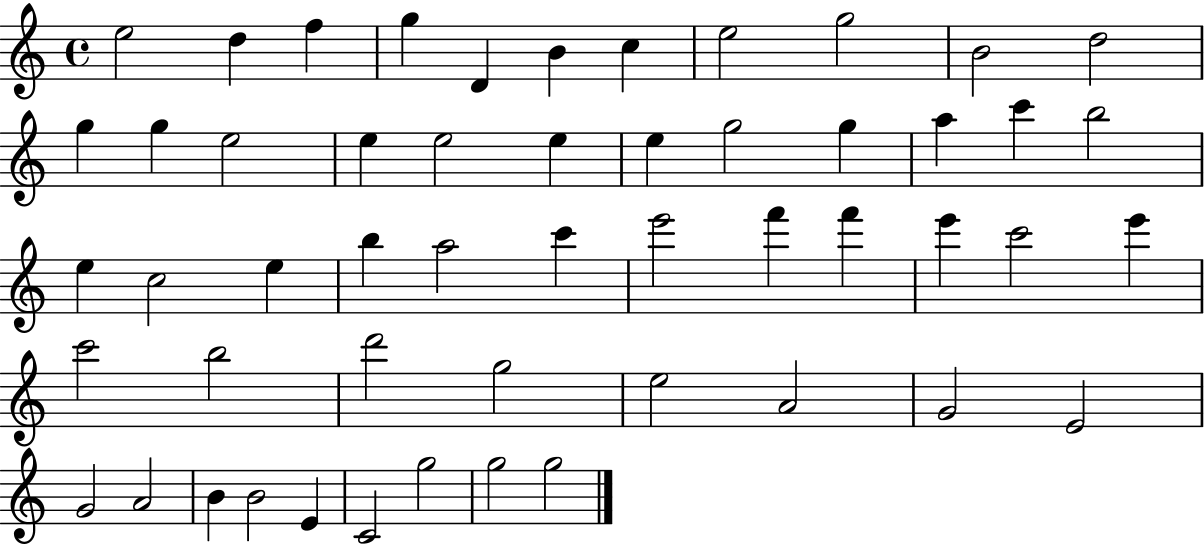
{
  \clef treble
  \time 4/4
  \defaultTimeSignature
  \key c \major
  e''2 d''4 f''4 | g''4 d'4 b'4 c''4 | e''2 g''2 | b'2 d''2 | \break g''4 g''4 e''2 | e''4 e''2 e''4 | e''4 g''2 g''4 | a''4 c'''4 b''2 | \break e''4 c''2 e''4 | b''4 a''2 c'''4 | e'''2 f'''4 f'''4 | e'''4 c'''2 e'''4 | \break c'''2 b''2 | d'''2 g''2 | e''2 a'2 | g'2 e'2 | \break g'2 a'2 | b'4 b'2 e'4 | c'2 g''2 | g''2 g''2 | \break \bar "|."
}